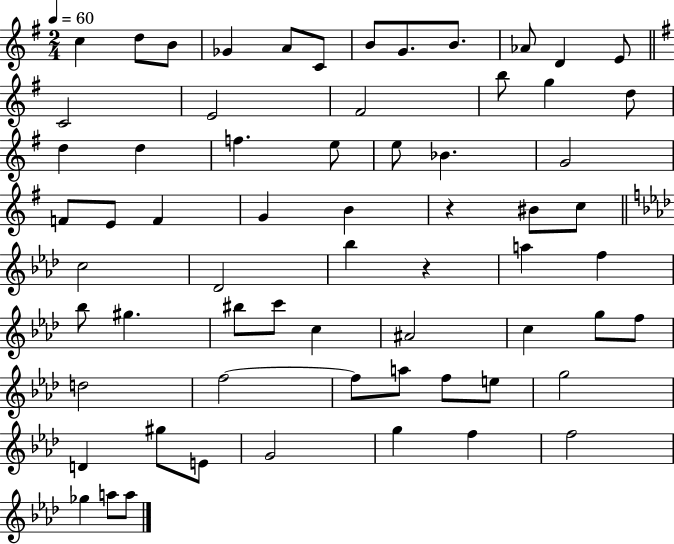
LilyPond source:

{
  \clef treble
  \numericTimeSignature
  \time 2/4
  \key g \major
  \tempo 4 = 60
  c''4 d''8 b'8 | ges'4 a'8 c'8 | b'8 g'8. b'8. | aes'8 d'4 e'8 | \break \bar "||" \break \key g \major c'2 | e'2 | fis'2 | b''8 g''4 d''8 | \break d''4 d''4 | f''4. e''8 | e''8 bes'4. | g'2 | \break f'8 e'8 f'4 | g'4 b'4 | r4 bis'8 c''8 | \bar "||" \break \key aes \major c''2 | des'2 | bes''4 r4 | a''4 f''4 | \break bes''8 gis''4. | bis''8 c'''8 c''4 | ais'2 | c''4 g''8 f''8 | \break d''2 | f''2~ | f''8 a''8 f''8 e''8 | g''2 | \break d'4 gis''8 e'8 | g'2 | g''4 f''4 | f''2 | \break ges''4 a''8 a''8 | \bar "|."
}